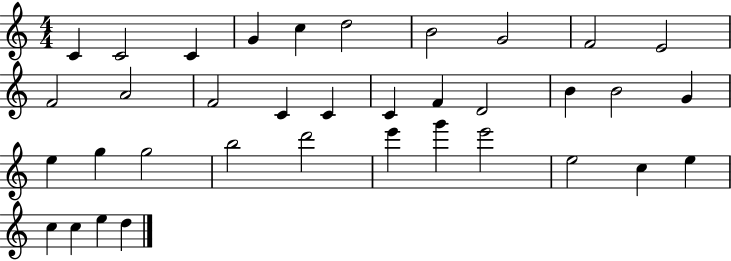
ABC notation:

X:1
T:
M:4/4
L:1/8
K:C
C2 C4 C2 | G2 c2 d4 | B4 G4 | F4 E4 |
F4 A4 | F4 C2 C2 | C2 F2 D4 | B2 B4 G2 |
e2 g2 g4 | b4 d'4 | e'2 g'2 e'4 | e4 c2 e2 |
c2 c2 e2 d2 |]